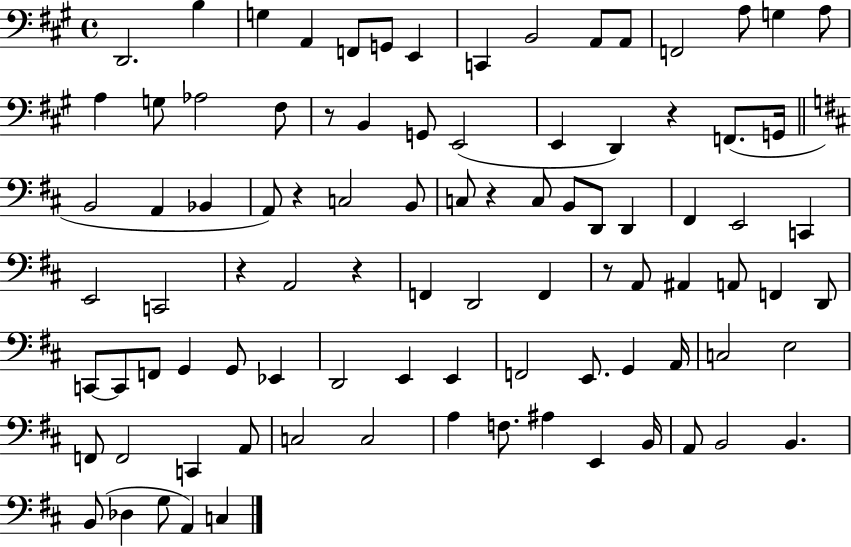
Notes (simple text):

D2/h. B3/q G3/q A2/q F2/e G2/e E2/q C2/q B2/h A2/e A2/e F2/h A3/e G3/q A3/e A3/q G3/e Ab3/h F#3/e R/e B2/q G2/e E2/h E2/q D2/q R/q F2/e. G2/s B2/h A2/q Bb2/q A2/e R/q C3/h B2/e C3/e R/q C3/e B2/e D2/e D2/q F#2/q E2/h C2/q E2/h C2/h R/q A2/h R/q F2/q D2/h F2/q R/e A2/e A#2/q A2/e F2/q D2/e C2/e C2/e F2/e G2/q G2/e Eb2/q D2/h E2/q E2/q F2/h E2/e. G2/q A2/s C3/h E3/h F2/e F2/h C2/q A2/e C3/h C3/h A3/q F3/e. A#3/q E2/q B2/s A2/e B2/h B2/q. B2/e Db3/q G3/e A2/q C3/q